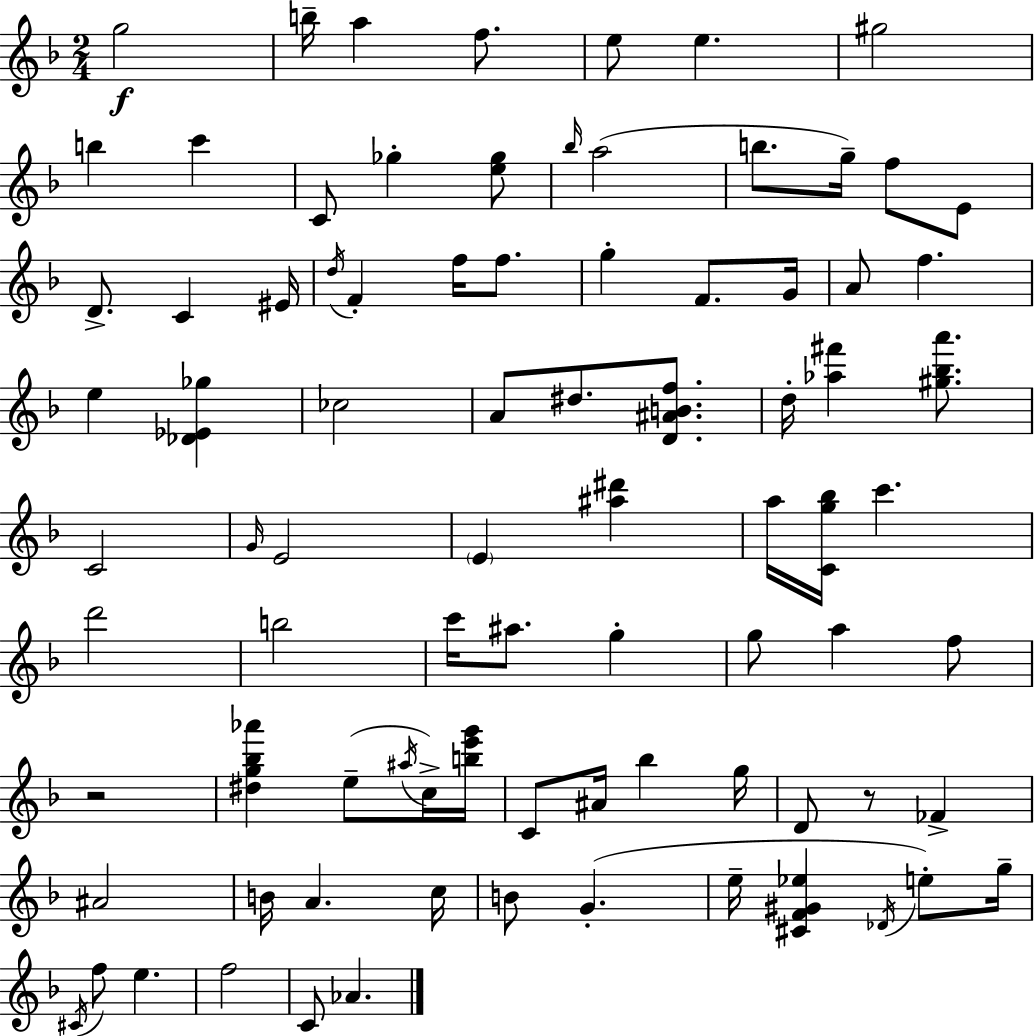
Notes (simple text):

G5/h B5/s A5/q F5/e. E5/e E5/q. G#5/h B5/q C6/q C4/e Gb5/q [E5,Gb5]/e {Bb5/s} A5/h B5/e. G5/s F5/e E4/e D4/e. C4/q E#4/s {D5/s} F4/q F5/s F5/e. G5/q F4/e. G4/s A4/e F5/q. E5/q [Db4,Eb4,Gb5]/q Cb5/h A4/e D#5/e. [D4,A#4,B4,F5]/e. D5/s [Ab5,F#6]/q [G#5,Bb5,A6]/e. C4/h {G4/s} E4/h E4/q [A#5,D#6]/q A5/s [C4,G5,Bb5]/s C6/q. D6/h B5/h C6/s A#5/e. G5/q G5/e A5/q F5/e R/h [D#5,G5,Bb5,Ab6]/q E5/e {A#5/s} C5/s [B5,E6,G6]/s C4/e A#4/s Bb5/q G5/s D4/e R/e Fb4/q A#4/h B4/s A4/q. C5/s B4/e G4/q. E5/s [C#4,F4,G#4,Eb5]/q {Db4/s} E5/e G5/s {C#4/s} F5/e E5/q. F5/h C4/e Ab4/q.